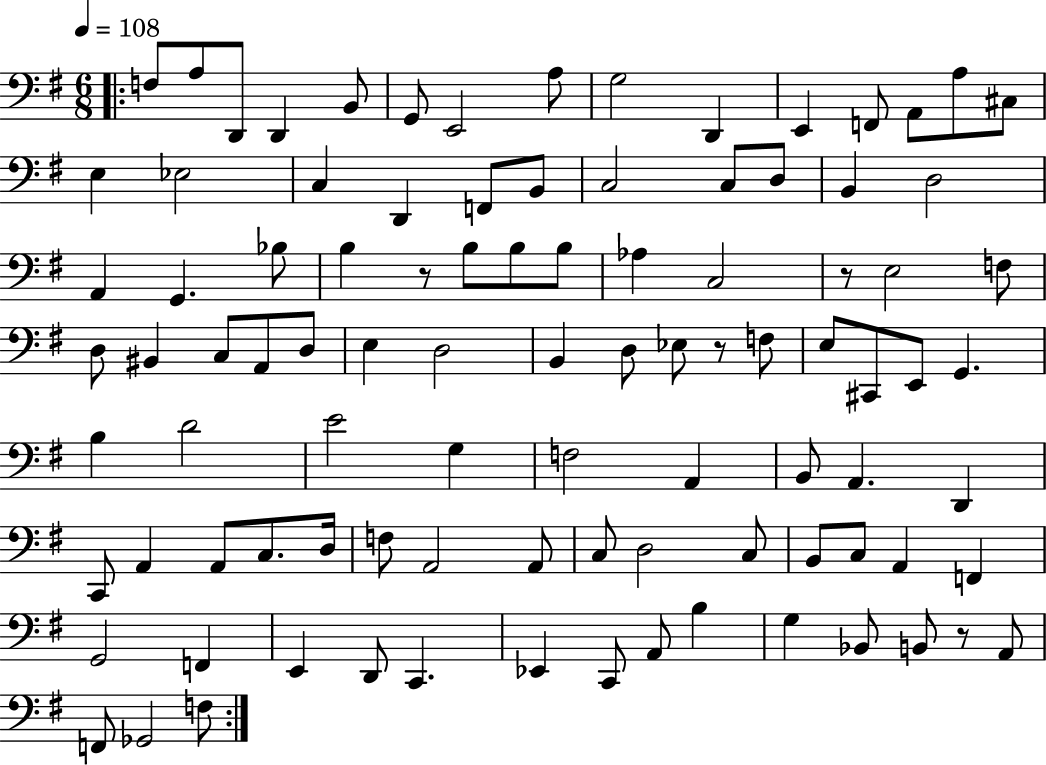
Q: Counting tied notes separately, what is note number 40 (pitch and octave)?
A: C3